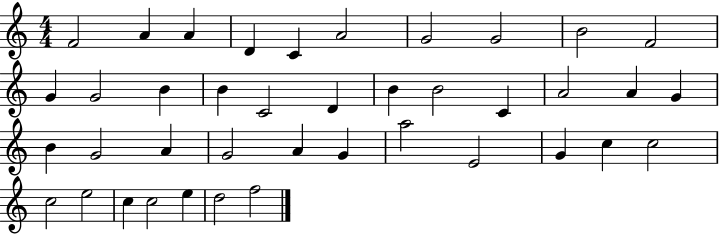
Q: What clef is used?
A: treble